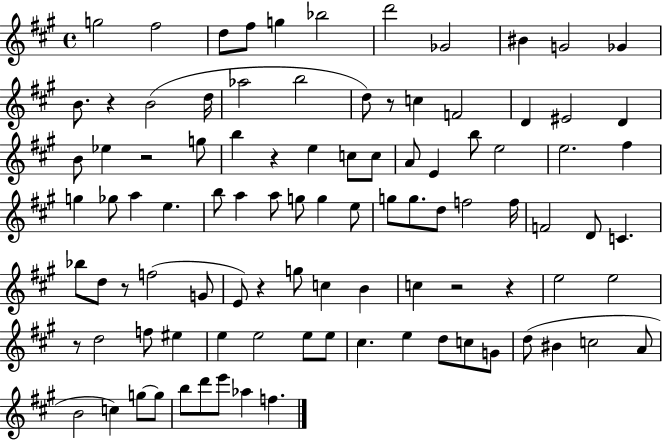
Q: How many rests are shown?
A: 9